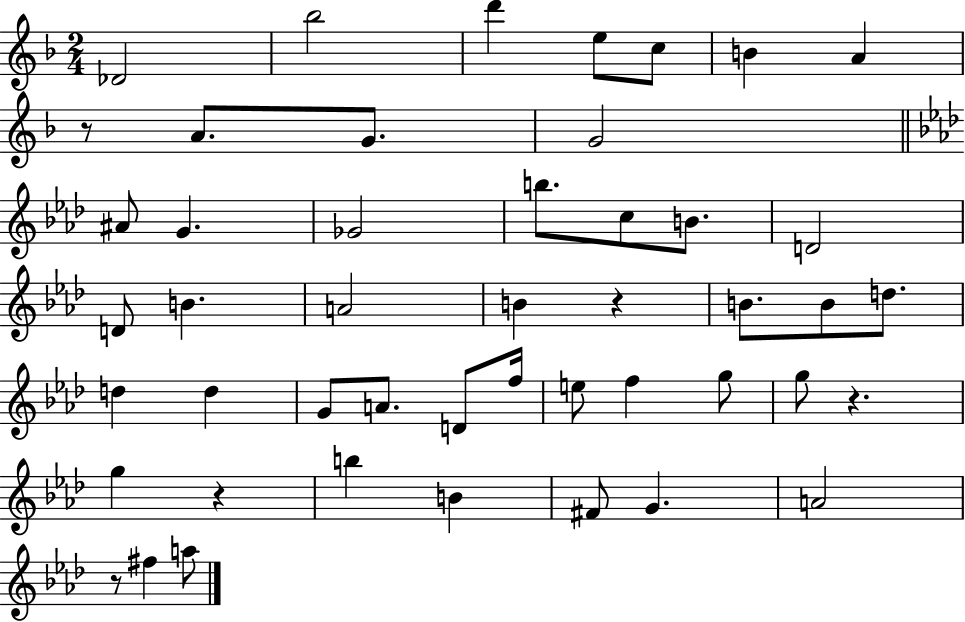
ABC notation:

X:1
T:
M:2/4
L:1/8
K:F
_D4 | b4 | d'2 e c | =B2 A2 |
z A3/2 G3/2 | G4 ||
K:Ab
^A G3 | _G4 | =b3/2 c =B3/2 | =D4 |
=D =B3 | =A4 | =B2 z2 | =B3/2 =B =d3/2 |
=d2 =d2 | G =A3/2 =D f/2 | =e f2 g | g z3 |
g2 z2 | =b2 =B2 | ^F G3 | =A4 |
z ^f2 =a |]